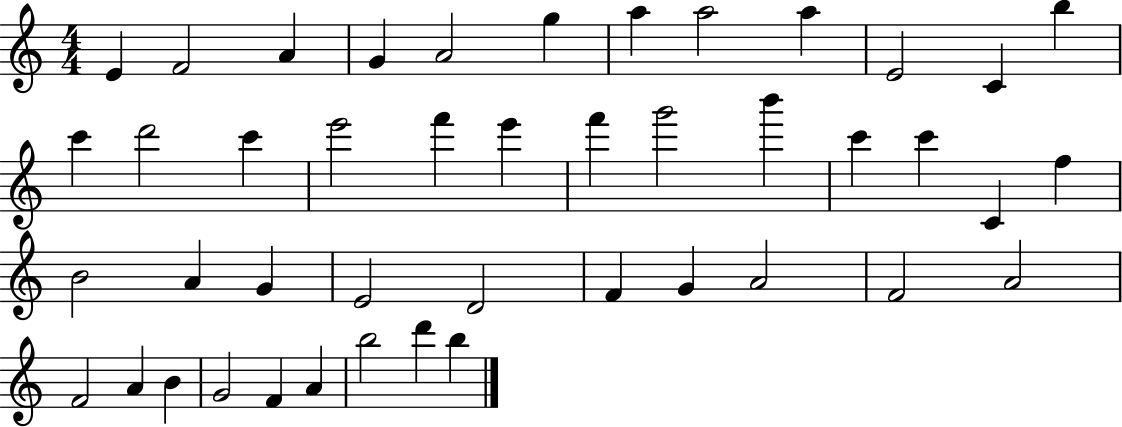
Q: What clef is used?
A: treble